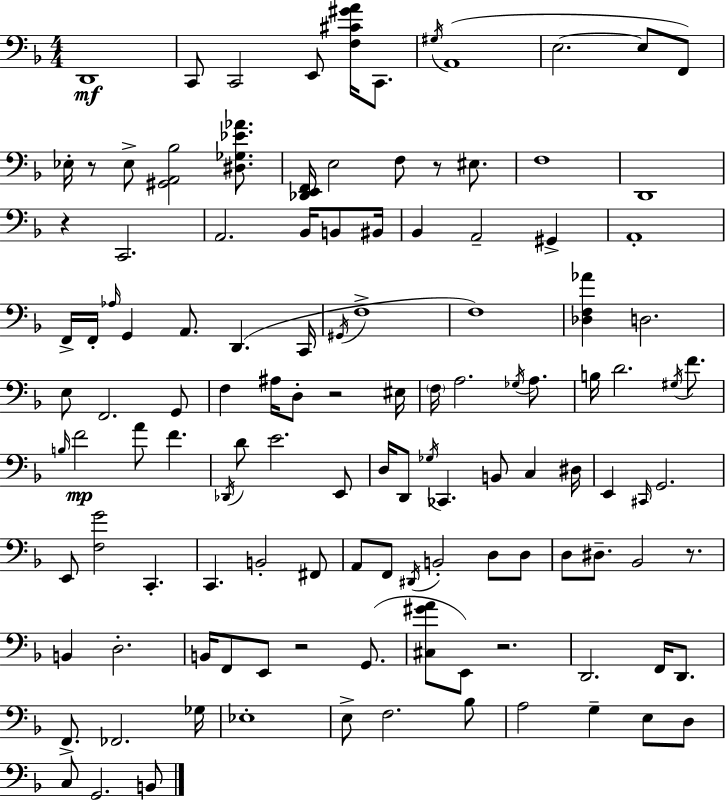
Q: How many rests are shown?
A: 7